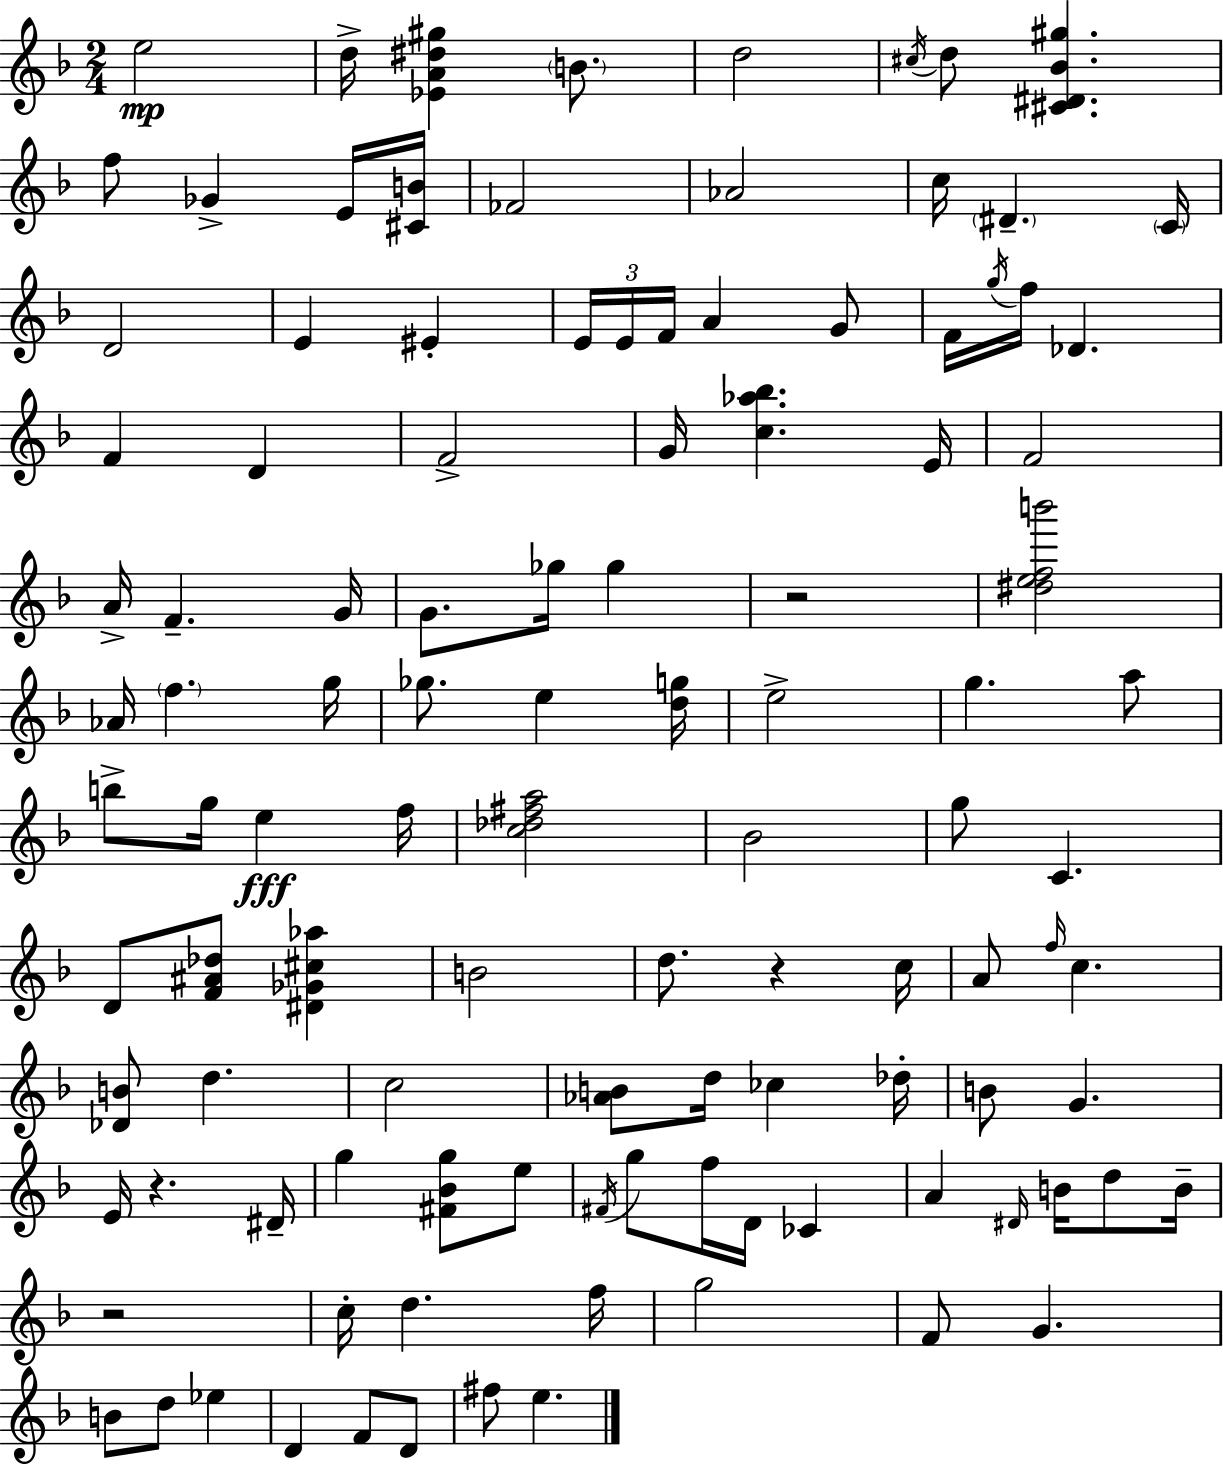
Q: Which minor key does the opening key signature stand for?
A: D minor